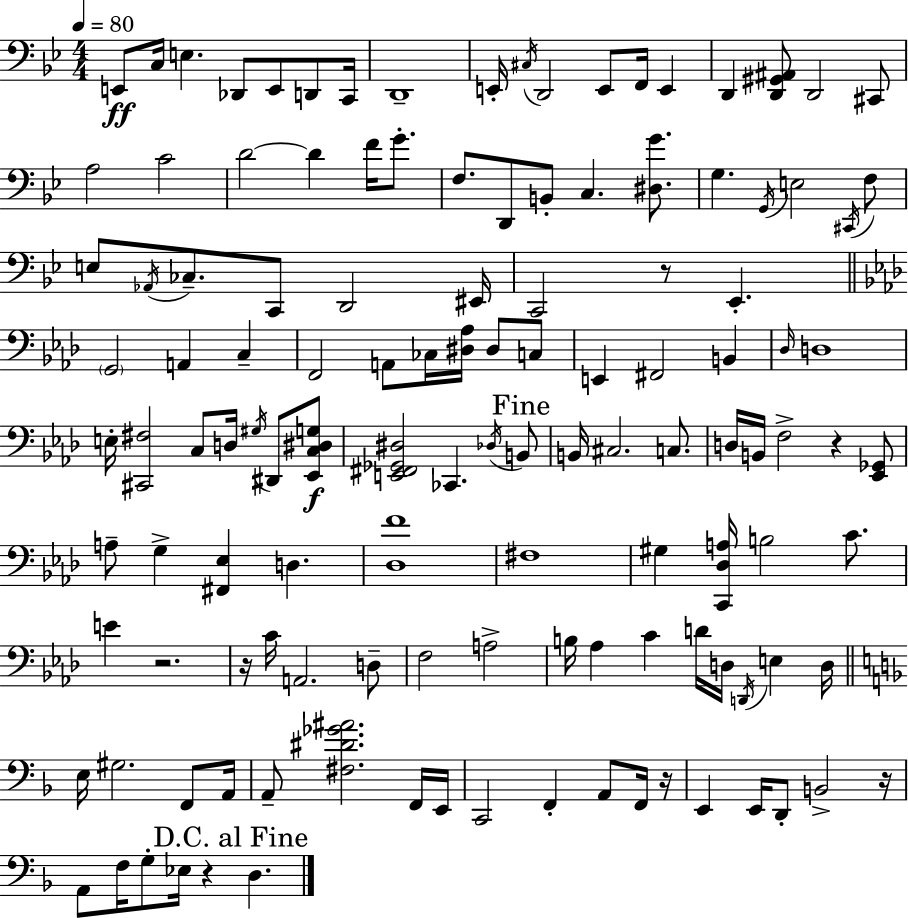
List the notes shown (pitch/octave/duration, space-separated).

E2/e C3/s E3/q. Db2/e E2/e D2/e C2/s D2/w E2/s {C#3/s} D2/h E2/e F2/s E2/q D2/q [D2,G#2,A#2]/e D2/h C#2/e A3/h C4/h D4/h D4/q F4/s G4/e. F3/e. D2/e B2/e C3/q. [D#3,G4]/e. G3/q. {G2/s} E3/h {C#2/s} F3/e E3/e {Ab2/s} Cb3/e. C2/e D2/h E#2/s C2/h R/e Eb2/q. G2/h A2/q C3/q F2/h A2/e Cb3/s [D#3,Ab3]/s D#3/e C3/e E2/q F#2/h B2/q {Db3/s} D3/w E3/s [C#2,F#3]/h C3/e D3/s {G#3/s} D#2/e [Eb2,C3,D#3,G3]/e [E2,F#2,Gb2,D#3]/h Cb2/q. {Db3/s} B2/e B2/s C#3/h. C3/e. D3/s B2/s F3/h R/q [Eb2,Gb2]/e A3/e G3/q [F#2,Eb3]/q D3/q. [Db3,F4]/w F#3/w G#3/q [C2,Db3,A3]/s B3/h C4/e. E4/q R/h. R/s C4/s A2/h. D3/e F3/h A3/h B3/s Ab3/q C4/q D4/s D3/s {D2/s} E3/q D3/s E3/s G#3/h. F2/e A2/s A2/e [F#3,D#4,Gb4,A#4]/h. F2/s E2/s C2/h F2/q A2/e F2/s R/s E2/q E2/s D2/e B2/h R/s A2/e F3/s G3/e Eb3/s R/q D3/q.